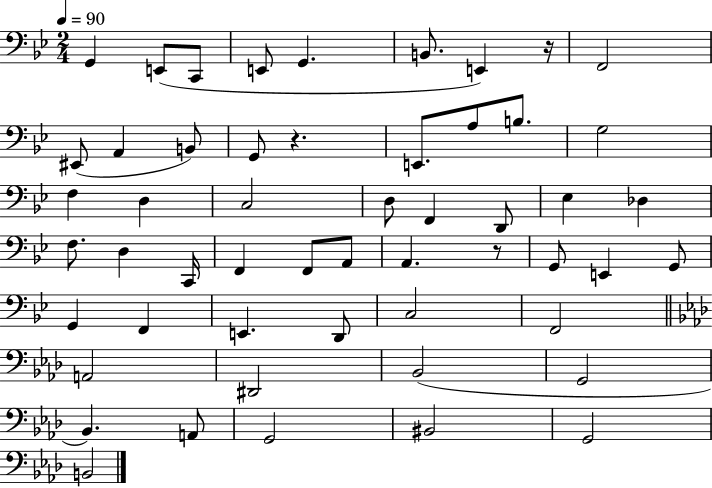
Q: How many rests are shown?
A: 3